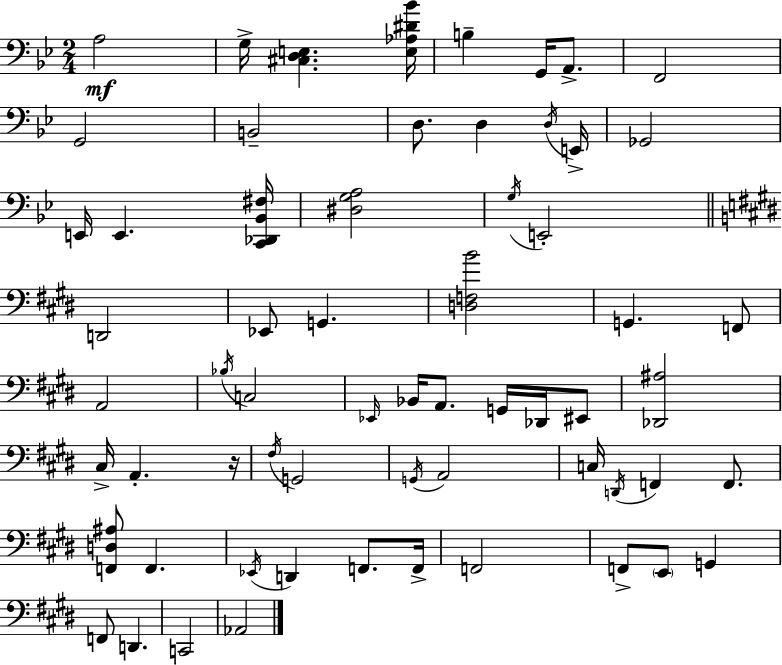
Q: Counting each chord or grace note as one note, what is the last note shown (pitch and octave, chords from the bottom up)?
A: Ab2